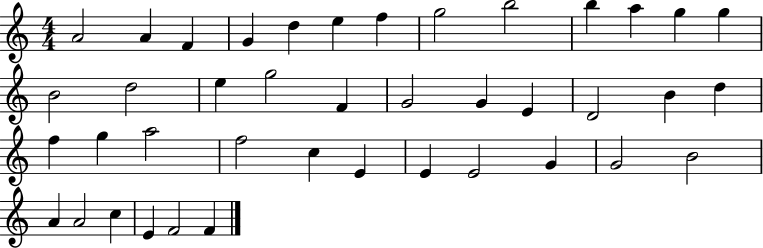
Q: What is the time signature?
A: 4/4